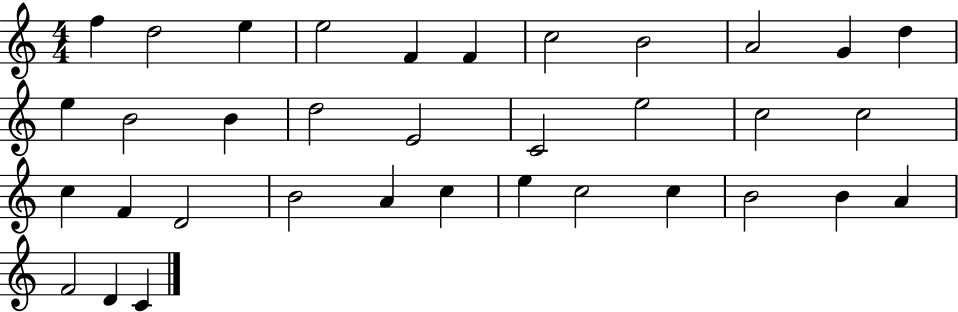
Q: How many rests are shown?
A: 0